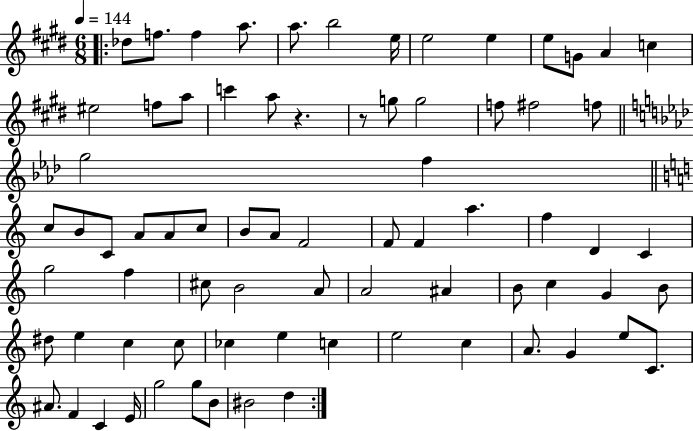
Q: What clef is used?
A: treble